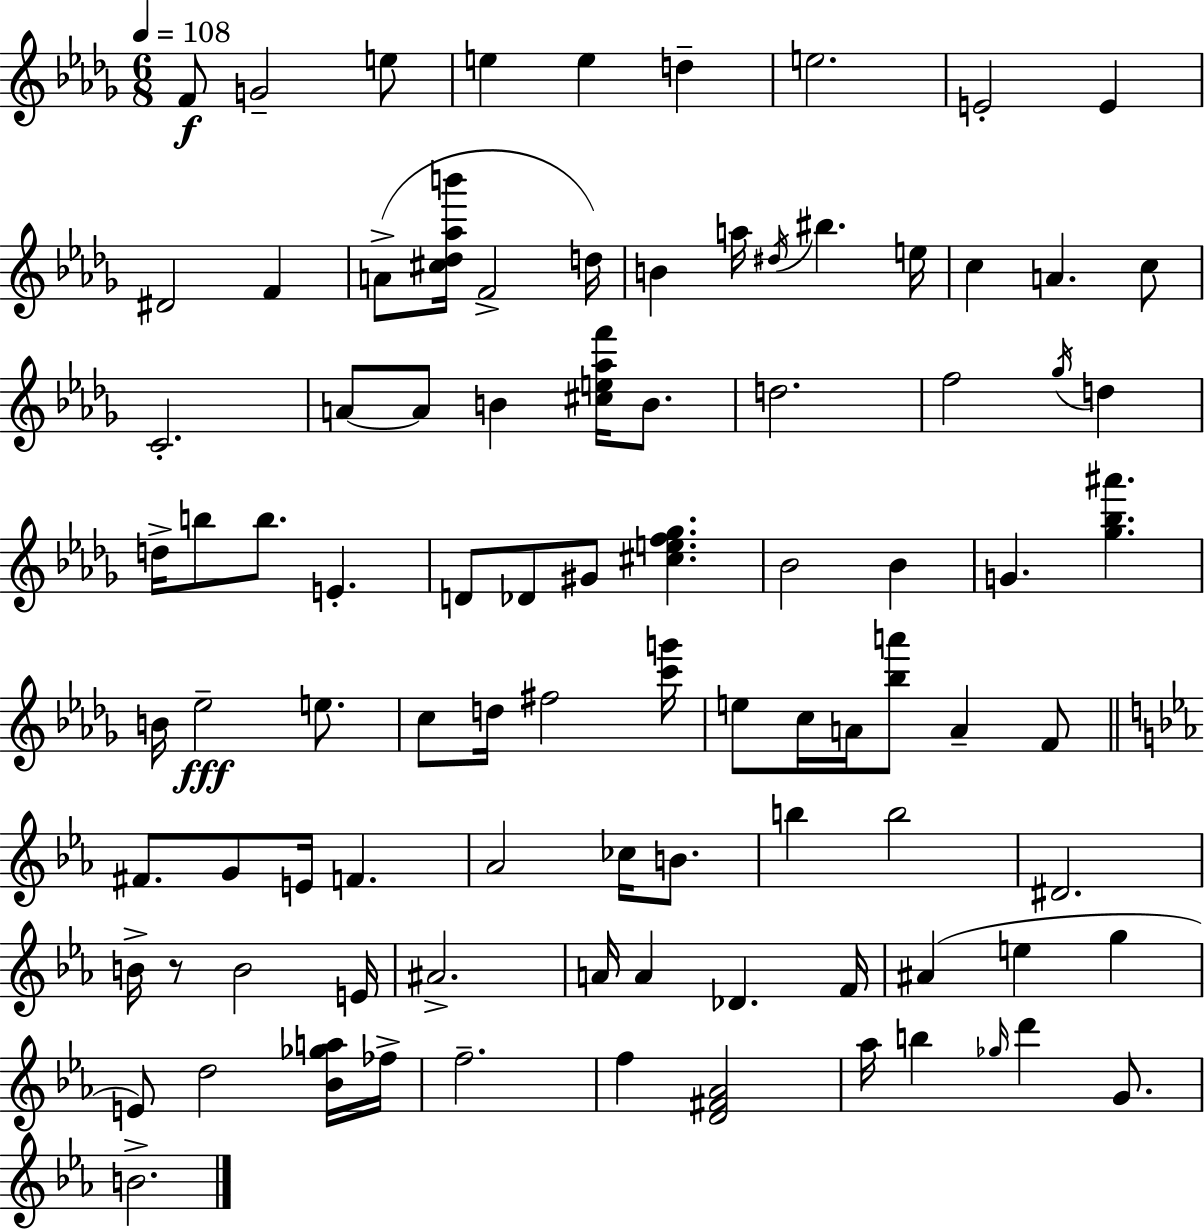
F4/e G4/h E5/e E5/q E5/q D5/q E5/h. E4/h E4/q D#4/h F4/q A4/e [C#5,Db5,Ab5,B6]/s F4/h D5/s B4/q A5/s {D#5/s} B#5/q. E5/s C5/q A4/q. C5/e C4/h. A4/e A4/e B4/q [C#5,E5,Ab5,F6]/s B4/e. D5/h. F5/h {Gb5/s} D5/q D5/s B5/e B5/e. E4/q. D4/e Db4/e G#4/e [C#5,E5,F5,Gb5]/q. Bb4/h Bb4/q G4/q. [Gb5,Bb5,A#6]/q. B4/s Eb5/h E5/e. C5/e D5/s F#5/h [C6,G6]/s E5/e C5/s A4/s [Bb5,A6]/e A4/q F4/e F#4/e. G4/e E4/s F4/q. Ab4/h Cb5/s B4/e. B5/q B5/h D#4/h. B4/s R/e B4/h E4/s A#4/h. A4/s A4/q Db4/q. F4/s A#4/q E5/q G5/q E4/e D5/h [Bb4,Gb5,A5]/s Fb5/s F5/h. F5/q [D4,F#4,Ab4]/h Ab5/s B5/q {Gb5/s} D6/q G4/e. B4/h.